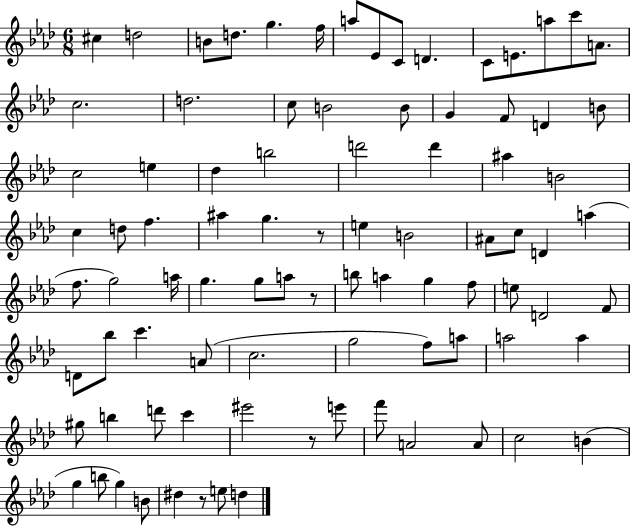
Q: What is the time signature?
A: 6/8